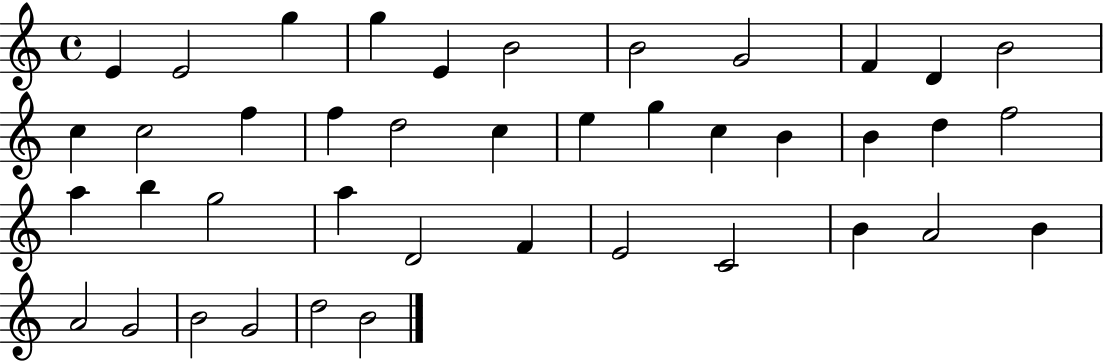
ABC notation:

X:1
T:
M:C
L:1/8
K:C
E2 E4 g2 | g2 E2 B4 | B4 G4 | F2 D2 B4 |
c2 c4 f2 | f2 d4 c2 | e2 g2 c2 B2 | B2 d2 f4 |
a2 b2 g4 | a2 D4 F2 | E4 C4 | B2 A4 B2 |
A4 G4 | B4 G4 | d4 B4 |]